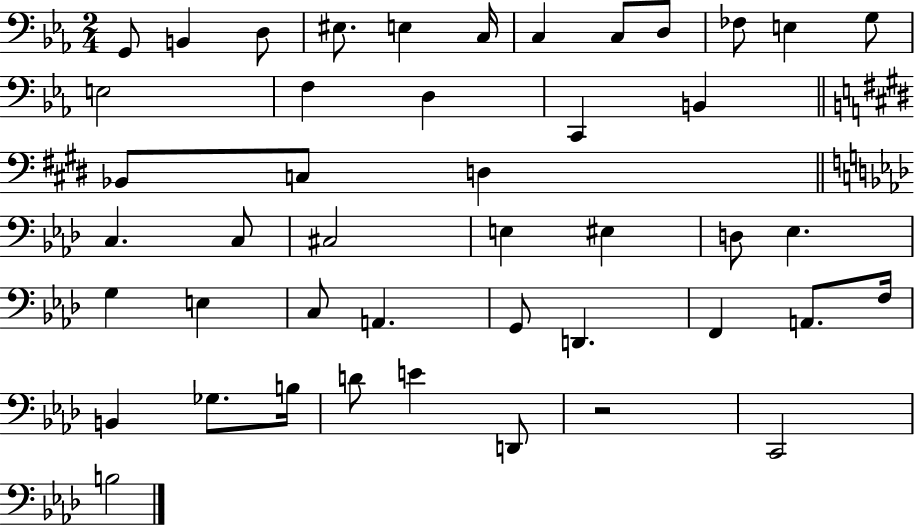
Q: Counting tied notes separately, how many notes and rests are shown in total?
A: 45